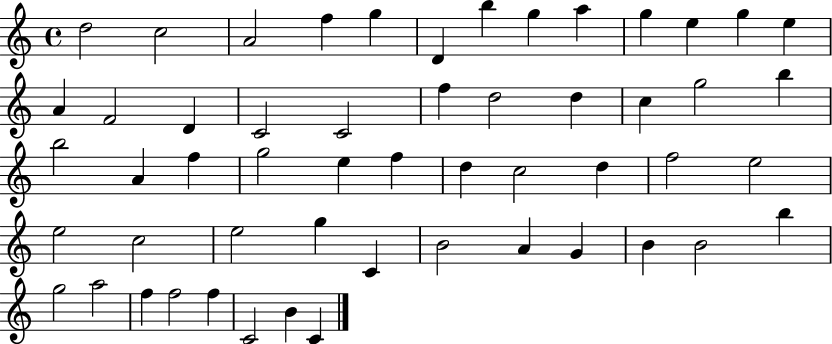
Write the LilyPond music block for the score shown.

{
  \clef treble
  \time 4/4
  \defaultTimeSignature
  \key c \major
  d''2 c''2 | a'2 f''4 g''4 | d'4 b''4 g''4 a''4 | g''4 e''4 g''4 e''4 | \break a'4 f'2 d'4 | c'2 c'2 | f''4 d''2 d''4 | c''4 g''2 b''4 | \break b''2 a'4 f''4 | g''2 e''4 f''4 | d''4 c''2 d''4 | f''2 e''2 | \break e''2 c''2 | e''2 g''4 c'4 | b'2 a'4 g'4 | b'4 b'2 b''4 | \break g''2 a''2 | f''4 f''2 f''4 | c'2 b'4 c'4 | \bar "|."
}